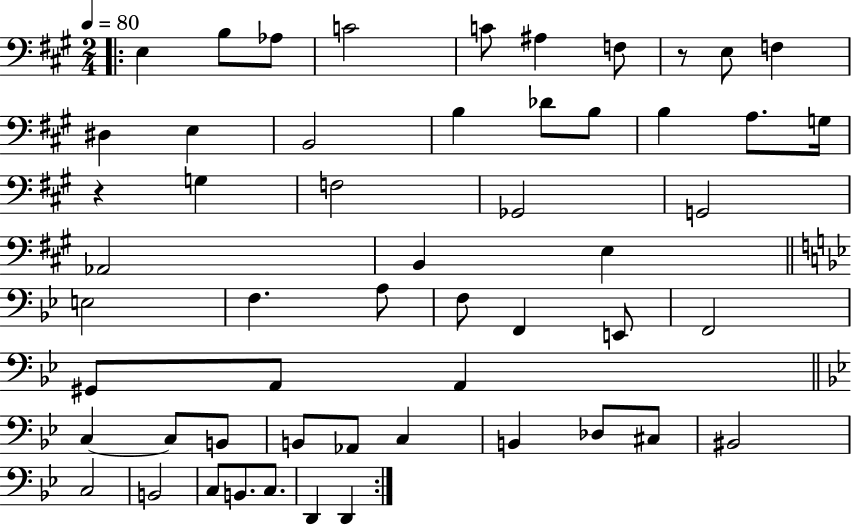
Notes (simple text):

E3/q B3/e Ab3/e C4/h C4/e A#3/q F3/e R/e E3/e F3/q D#3/q E3/q B2/h B3/q Db4/e B3/e B3/q A3/e. G3/s R/q G3/q F3/h Gb2/h G2/h Ab2/h B2/q E3/q E3/h F3/q. A3/e F3/e F2/q E2/e F2/h G#2/e A2/e A2/q C3/q C3/e B2/e B2/e Ab2/e C3/q B2/q Db3/e C#3/e B#2/h C3/h B2/h C3/e B2/e. C3/e. D2/q D2/q